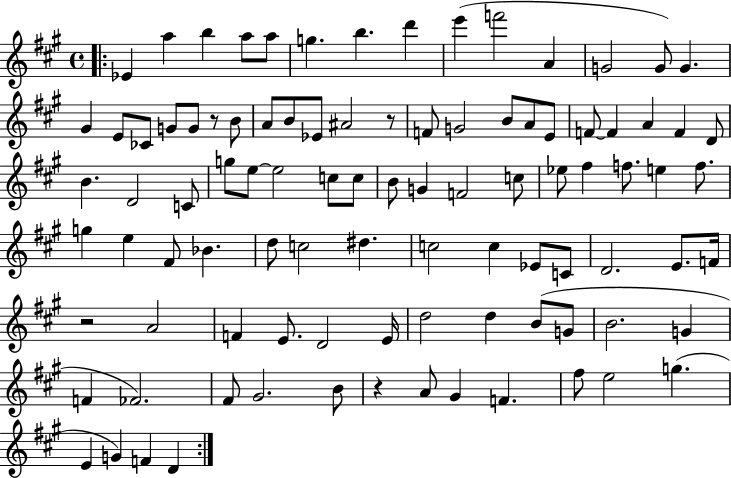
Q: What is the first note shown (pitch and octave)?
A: Eb4